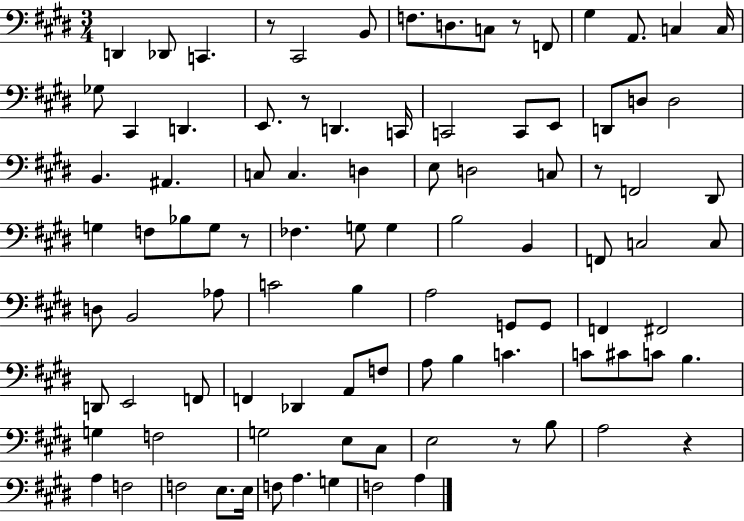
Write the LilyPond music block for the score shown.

{
  \clef bass
  \numericTimeSignature
  \time 3/4
  \key e \major
  d,4 des,8 c,4. | r8 cis,2 b,8 | f8. d8. c8 r8 f,8 | gis4 a,8. c4 c16 | \break ges8 cis,4 d,4. | e,8. r8 d,4. c,16 | c,2 c,8 e,8 | d,8 d8 d2 | \break b,4. ais,4. | c8 c4. d4 | e8 d2 c8 | r8 f,2 dis,8 | \break g4 f8 bes8 g8 r8 | fes4. g8 g4 | b2 b,4 | f,8 c2 c8 | \break d8 b,2 aes8 | c'2 b4 | a2 g,8 g,8 | f,4 fis,2 | \break d,8 e,2 f,8 | f,4 des,4 a,8 f8 | a8 b4 c'4. | c'8 cis'8 c'8 b4. | \break g4 f2 | g2 e8 cis8 | e2 r8 b8 | a2 r4 | \break a4 f2 | f2 e8. e16 | f8 a4. g4 | f2 a4 | \break \bar "|."
}